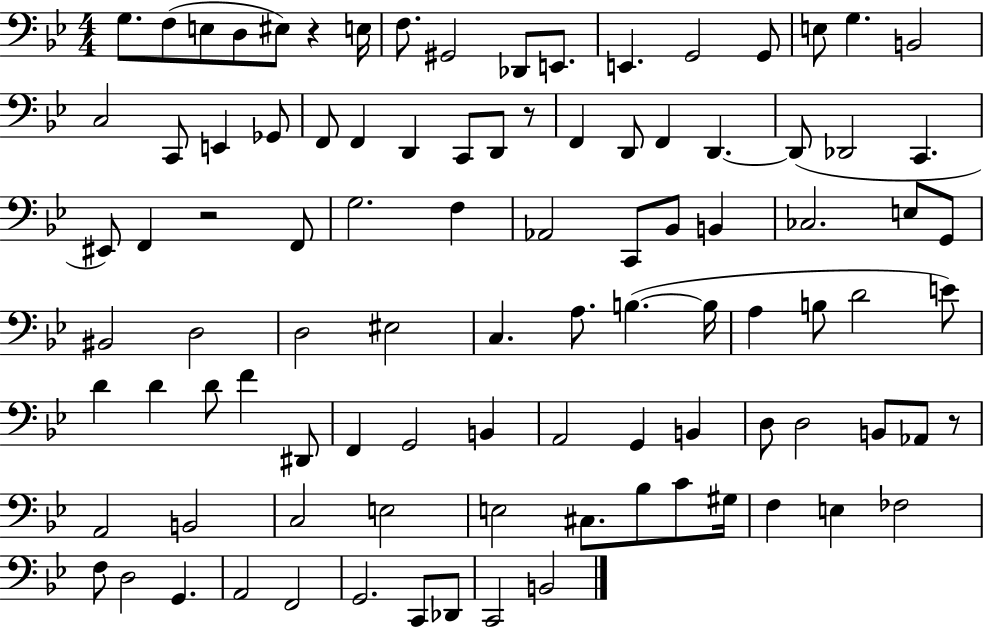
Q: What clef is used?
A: bass